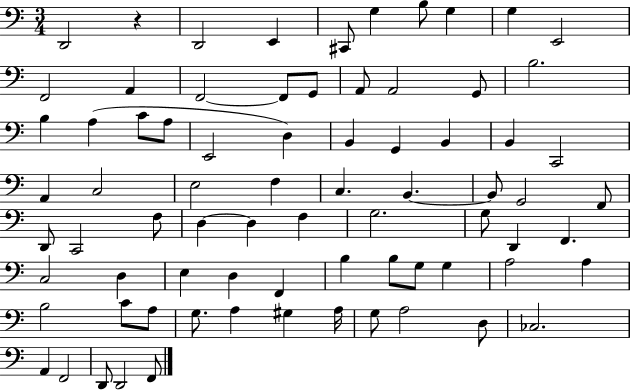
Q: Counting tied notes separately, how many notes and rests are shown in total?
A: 76